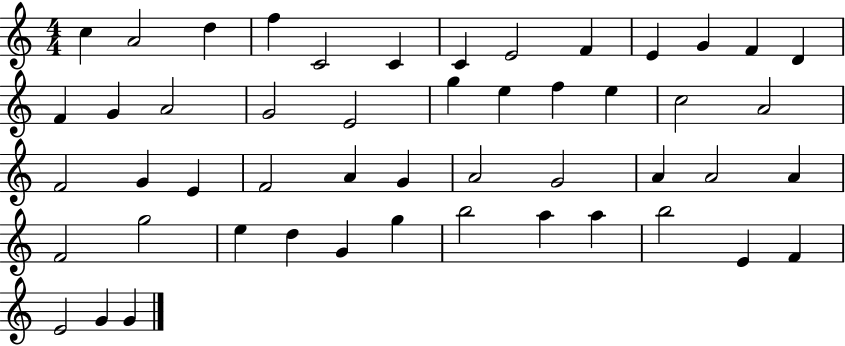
X:1
T:
M:4/4
L:1/8
K:C
c2 A4 d2 | f2 C4 C2 | C2 E4 F2 | E2 G2 F2 D2 |
F2 G2 A4 | G4 E4 | g2 e2 f2 e2 | c4 A4 |
F4 G2 E2 | F4 A2 G2 | A4 G4 | A2 A4 A2 |
F4 g4 | e2 d2 G2 g2 | b4 a2 a2 | b4 E2 F2 |
E4 G2 G2 |]